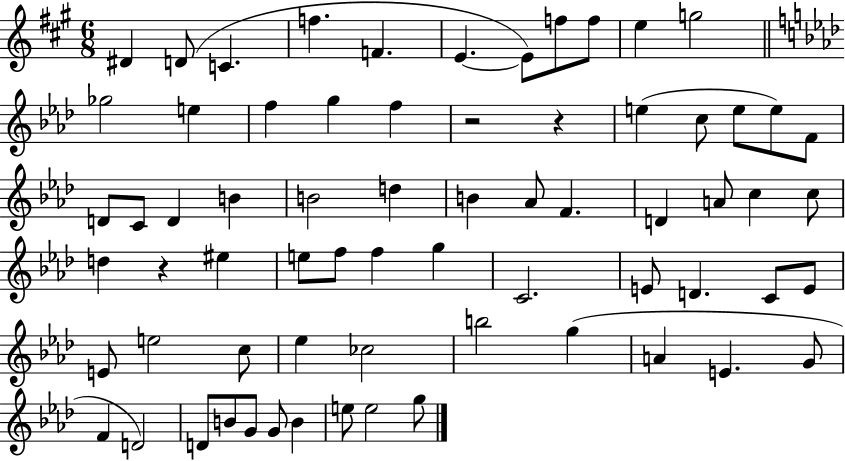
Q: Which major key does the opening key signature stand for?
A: A major